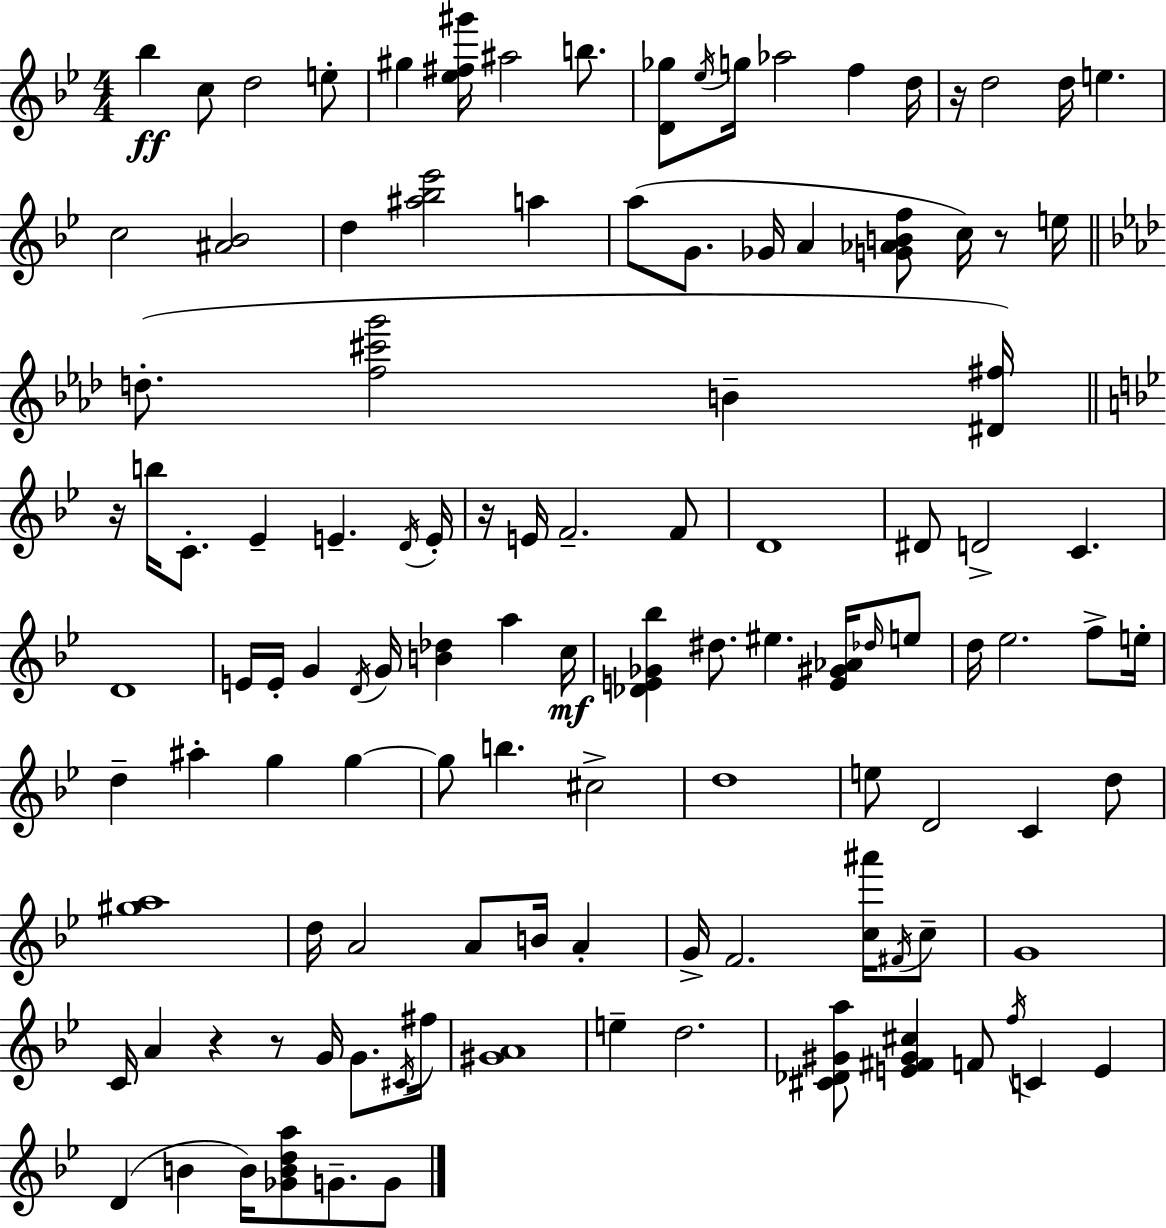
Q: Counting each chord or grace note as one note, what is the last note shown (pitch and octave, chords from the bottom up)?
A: G4